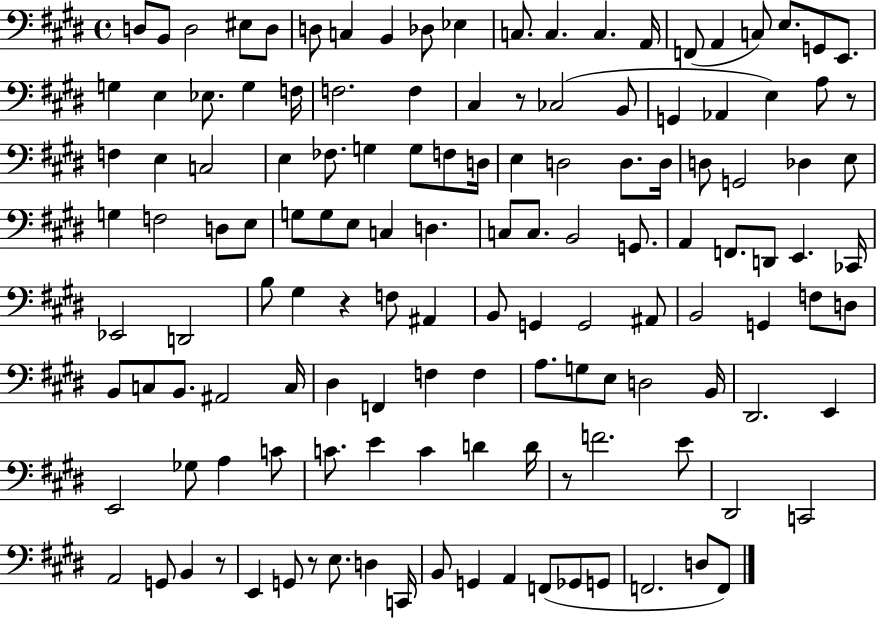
D3/e B2/e D3/h E#3/e D3/e D3/e C3/q B2/q Db3/e Eb3/q C3/e. C3/q. C3/q. A2/s F2/e A2/q C3/e E3/e. G2/e E2/e. G3/q E3/q Eb3/e. G3/q F3/s F3/h. F3/q C#3/q R/e Cb3/h B2/e G2/q Ab2/q E3/q A3/e R/e F3/q E3/q C3/h E3/q Fb3/e. G3/q G3/e F3/e D3/s E3/q D3/h D3/e. D3/s D3/e G2/h Db3/q E3/e G3/q F3/h D3/e E3/e G3/e G3/e E3/e C3/q D3/q. C3/e C3/e. B2/h G2/e. A2/q F2/e. D2/e E2/q. Cb2/s Eb2/h D2/h B3/e G#3/q R/q F3/e A#2/q B2/e G2/q G2/h A#2/e B2/h G2/q F3/e D3/e B2/e C3/e B2/e. A#2/h C3/s D#3/q F2/q F3/q F3/q A3/e. G3/e E3/e D3/h B2/s D#2/h. E2/q E2/h Gb3/e A3/q C4/e C4/e. E4/q C4/q D4/q D4/s R/e F4/h. E4/e D#2/h C2/h A2/h G2/e B2/q R/e E2/q G2/e R/e E3/e. D3/q C2/s B2/e G2/q A2/q F2/e Gb2/e G2/e F2/h. D3/e F2/e